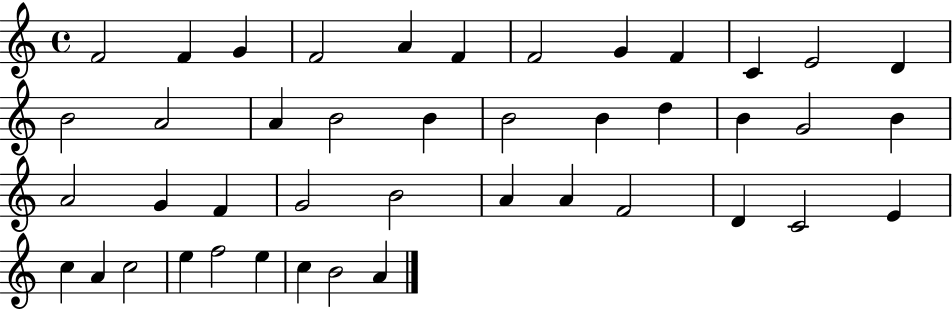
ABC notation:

X:1
T:
M:C
L:1/8
K:C
F4 F2 G2 | F4 A2 F2 | F4 G2 F2 | C2 E4 D2 |
B4 A4 | A2 B4 B2 | B4 B2 d2 | B2 G4 B2 |
A4 G2 F2 | G4 B4 | A2 A2 F4 | D2 C4 E2 |
c2 A2 c4 | e2 f4 e2 | c2 B4 A2 |]